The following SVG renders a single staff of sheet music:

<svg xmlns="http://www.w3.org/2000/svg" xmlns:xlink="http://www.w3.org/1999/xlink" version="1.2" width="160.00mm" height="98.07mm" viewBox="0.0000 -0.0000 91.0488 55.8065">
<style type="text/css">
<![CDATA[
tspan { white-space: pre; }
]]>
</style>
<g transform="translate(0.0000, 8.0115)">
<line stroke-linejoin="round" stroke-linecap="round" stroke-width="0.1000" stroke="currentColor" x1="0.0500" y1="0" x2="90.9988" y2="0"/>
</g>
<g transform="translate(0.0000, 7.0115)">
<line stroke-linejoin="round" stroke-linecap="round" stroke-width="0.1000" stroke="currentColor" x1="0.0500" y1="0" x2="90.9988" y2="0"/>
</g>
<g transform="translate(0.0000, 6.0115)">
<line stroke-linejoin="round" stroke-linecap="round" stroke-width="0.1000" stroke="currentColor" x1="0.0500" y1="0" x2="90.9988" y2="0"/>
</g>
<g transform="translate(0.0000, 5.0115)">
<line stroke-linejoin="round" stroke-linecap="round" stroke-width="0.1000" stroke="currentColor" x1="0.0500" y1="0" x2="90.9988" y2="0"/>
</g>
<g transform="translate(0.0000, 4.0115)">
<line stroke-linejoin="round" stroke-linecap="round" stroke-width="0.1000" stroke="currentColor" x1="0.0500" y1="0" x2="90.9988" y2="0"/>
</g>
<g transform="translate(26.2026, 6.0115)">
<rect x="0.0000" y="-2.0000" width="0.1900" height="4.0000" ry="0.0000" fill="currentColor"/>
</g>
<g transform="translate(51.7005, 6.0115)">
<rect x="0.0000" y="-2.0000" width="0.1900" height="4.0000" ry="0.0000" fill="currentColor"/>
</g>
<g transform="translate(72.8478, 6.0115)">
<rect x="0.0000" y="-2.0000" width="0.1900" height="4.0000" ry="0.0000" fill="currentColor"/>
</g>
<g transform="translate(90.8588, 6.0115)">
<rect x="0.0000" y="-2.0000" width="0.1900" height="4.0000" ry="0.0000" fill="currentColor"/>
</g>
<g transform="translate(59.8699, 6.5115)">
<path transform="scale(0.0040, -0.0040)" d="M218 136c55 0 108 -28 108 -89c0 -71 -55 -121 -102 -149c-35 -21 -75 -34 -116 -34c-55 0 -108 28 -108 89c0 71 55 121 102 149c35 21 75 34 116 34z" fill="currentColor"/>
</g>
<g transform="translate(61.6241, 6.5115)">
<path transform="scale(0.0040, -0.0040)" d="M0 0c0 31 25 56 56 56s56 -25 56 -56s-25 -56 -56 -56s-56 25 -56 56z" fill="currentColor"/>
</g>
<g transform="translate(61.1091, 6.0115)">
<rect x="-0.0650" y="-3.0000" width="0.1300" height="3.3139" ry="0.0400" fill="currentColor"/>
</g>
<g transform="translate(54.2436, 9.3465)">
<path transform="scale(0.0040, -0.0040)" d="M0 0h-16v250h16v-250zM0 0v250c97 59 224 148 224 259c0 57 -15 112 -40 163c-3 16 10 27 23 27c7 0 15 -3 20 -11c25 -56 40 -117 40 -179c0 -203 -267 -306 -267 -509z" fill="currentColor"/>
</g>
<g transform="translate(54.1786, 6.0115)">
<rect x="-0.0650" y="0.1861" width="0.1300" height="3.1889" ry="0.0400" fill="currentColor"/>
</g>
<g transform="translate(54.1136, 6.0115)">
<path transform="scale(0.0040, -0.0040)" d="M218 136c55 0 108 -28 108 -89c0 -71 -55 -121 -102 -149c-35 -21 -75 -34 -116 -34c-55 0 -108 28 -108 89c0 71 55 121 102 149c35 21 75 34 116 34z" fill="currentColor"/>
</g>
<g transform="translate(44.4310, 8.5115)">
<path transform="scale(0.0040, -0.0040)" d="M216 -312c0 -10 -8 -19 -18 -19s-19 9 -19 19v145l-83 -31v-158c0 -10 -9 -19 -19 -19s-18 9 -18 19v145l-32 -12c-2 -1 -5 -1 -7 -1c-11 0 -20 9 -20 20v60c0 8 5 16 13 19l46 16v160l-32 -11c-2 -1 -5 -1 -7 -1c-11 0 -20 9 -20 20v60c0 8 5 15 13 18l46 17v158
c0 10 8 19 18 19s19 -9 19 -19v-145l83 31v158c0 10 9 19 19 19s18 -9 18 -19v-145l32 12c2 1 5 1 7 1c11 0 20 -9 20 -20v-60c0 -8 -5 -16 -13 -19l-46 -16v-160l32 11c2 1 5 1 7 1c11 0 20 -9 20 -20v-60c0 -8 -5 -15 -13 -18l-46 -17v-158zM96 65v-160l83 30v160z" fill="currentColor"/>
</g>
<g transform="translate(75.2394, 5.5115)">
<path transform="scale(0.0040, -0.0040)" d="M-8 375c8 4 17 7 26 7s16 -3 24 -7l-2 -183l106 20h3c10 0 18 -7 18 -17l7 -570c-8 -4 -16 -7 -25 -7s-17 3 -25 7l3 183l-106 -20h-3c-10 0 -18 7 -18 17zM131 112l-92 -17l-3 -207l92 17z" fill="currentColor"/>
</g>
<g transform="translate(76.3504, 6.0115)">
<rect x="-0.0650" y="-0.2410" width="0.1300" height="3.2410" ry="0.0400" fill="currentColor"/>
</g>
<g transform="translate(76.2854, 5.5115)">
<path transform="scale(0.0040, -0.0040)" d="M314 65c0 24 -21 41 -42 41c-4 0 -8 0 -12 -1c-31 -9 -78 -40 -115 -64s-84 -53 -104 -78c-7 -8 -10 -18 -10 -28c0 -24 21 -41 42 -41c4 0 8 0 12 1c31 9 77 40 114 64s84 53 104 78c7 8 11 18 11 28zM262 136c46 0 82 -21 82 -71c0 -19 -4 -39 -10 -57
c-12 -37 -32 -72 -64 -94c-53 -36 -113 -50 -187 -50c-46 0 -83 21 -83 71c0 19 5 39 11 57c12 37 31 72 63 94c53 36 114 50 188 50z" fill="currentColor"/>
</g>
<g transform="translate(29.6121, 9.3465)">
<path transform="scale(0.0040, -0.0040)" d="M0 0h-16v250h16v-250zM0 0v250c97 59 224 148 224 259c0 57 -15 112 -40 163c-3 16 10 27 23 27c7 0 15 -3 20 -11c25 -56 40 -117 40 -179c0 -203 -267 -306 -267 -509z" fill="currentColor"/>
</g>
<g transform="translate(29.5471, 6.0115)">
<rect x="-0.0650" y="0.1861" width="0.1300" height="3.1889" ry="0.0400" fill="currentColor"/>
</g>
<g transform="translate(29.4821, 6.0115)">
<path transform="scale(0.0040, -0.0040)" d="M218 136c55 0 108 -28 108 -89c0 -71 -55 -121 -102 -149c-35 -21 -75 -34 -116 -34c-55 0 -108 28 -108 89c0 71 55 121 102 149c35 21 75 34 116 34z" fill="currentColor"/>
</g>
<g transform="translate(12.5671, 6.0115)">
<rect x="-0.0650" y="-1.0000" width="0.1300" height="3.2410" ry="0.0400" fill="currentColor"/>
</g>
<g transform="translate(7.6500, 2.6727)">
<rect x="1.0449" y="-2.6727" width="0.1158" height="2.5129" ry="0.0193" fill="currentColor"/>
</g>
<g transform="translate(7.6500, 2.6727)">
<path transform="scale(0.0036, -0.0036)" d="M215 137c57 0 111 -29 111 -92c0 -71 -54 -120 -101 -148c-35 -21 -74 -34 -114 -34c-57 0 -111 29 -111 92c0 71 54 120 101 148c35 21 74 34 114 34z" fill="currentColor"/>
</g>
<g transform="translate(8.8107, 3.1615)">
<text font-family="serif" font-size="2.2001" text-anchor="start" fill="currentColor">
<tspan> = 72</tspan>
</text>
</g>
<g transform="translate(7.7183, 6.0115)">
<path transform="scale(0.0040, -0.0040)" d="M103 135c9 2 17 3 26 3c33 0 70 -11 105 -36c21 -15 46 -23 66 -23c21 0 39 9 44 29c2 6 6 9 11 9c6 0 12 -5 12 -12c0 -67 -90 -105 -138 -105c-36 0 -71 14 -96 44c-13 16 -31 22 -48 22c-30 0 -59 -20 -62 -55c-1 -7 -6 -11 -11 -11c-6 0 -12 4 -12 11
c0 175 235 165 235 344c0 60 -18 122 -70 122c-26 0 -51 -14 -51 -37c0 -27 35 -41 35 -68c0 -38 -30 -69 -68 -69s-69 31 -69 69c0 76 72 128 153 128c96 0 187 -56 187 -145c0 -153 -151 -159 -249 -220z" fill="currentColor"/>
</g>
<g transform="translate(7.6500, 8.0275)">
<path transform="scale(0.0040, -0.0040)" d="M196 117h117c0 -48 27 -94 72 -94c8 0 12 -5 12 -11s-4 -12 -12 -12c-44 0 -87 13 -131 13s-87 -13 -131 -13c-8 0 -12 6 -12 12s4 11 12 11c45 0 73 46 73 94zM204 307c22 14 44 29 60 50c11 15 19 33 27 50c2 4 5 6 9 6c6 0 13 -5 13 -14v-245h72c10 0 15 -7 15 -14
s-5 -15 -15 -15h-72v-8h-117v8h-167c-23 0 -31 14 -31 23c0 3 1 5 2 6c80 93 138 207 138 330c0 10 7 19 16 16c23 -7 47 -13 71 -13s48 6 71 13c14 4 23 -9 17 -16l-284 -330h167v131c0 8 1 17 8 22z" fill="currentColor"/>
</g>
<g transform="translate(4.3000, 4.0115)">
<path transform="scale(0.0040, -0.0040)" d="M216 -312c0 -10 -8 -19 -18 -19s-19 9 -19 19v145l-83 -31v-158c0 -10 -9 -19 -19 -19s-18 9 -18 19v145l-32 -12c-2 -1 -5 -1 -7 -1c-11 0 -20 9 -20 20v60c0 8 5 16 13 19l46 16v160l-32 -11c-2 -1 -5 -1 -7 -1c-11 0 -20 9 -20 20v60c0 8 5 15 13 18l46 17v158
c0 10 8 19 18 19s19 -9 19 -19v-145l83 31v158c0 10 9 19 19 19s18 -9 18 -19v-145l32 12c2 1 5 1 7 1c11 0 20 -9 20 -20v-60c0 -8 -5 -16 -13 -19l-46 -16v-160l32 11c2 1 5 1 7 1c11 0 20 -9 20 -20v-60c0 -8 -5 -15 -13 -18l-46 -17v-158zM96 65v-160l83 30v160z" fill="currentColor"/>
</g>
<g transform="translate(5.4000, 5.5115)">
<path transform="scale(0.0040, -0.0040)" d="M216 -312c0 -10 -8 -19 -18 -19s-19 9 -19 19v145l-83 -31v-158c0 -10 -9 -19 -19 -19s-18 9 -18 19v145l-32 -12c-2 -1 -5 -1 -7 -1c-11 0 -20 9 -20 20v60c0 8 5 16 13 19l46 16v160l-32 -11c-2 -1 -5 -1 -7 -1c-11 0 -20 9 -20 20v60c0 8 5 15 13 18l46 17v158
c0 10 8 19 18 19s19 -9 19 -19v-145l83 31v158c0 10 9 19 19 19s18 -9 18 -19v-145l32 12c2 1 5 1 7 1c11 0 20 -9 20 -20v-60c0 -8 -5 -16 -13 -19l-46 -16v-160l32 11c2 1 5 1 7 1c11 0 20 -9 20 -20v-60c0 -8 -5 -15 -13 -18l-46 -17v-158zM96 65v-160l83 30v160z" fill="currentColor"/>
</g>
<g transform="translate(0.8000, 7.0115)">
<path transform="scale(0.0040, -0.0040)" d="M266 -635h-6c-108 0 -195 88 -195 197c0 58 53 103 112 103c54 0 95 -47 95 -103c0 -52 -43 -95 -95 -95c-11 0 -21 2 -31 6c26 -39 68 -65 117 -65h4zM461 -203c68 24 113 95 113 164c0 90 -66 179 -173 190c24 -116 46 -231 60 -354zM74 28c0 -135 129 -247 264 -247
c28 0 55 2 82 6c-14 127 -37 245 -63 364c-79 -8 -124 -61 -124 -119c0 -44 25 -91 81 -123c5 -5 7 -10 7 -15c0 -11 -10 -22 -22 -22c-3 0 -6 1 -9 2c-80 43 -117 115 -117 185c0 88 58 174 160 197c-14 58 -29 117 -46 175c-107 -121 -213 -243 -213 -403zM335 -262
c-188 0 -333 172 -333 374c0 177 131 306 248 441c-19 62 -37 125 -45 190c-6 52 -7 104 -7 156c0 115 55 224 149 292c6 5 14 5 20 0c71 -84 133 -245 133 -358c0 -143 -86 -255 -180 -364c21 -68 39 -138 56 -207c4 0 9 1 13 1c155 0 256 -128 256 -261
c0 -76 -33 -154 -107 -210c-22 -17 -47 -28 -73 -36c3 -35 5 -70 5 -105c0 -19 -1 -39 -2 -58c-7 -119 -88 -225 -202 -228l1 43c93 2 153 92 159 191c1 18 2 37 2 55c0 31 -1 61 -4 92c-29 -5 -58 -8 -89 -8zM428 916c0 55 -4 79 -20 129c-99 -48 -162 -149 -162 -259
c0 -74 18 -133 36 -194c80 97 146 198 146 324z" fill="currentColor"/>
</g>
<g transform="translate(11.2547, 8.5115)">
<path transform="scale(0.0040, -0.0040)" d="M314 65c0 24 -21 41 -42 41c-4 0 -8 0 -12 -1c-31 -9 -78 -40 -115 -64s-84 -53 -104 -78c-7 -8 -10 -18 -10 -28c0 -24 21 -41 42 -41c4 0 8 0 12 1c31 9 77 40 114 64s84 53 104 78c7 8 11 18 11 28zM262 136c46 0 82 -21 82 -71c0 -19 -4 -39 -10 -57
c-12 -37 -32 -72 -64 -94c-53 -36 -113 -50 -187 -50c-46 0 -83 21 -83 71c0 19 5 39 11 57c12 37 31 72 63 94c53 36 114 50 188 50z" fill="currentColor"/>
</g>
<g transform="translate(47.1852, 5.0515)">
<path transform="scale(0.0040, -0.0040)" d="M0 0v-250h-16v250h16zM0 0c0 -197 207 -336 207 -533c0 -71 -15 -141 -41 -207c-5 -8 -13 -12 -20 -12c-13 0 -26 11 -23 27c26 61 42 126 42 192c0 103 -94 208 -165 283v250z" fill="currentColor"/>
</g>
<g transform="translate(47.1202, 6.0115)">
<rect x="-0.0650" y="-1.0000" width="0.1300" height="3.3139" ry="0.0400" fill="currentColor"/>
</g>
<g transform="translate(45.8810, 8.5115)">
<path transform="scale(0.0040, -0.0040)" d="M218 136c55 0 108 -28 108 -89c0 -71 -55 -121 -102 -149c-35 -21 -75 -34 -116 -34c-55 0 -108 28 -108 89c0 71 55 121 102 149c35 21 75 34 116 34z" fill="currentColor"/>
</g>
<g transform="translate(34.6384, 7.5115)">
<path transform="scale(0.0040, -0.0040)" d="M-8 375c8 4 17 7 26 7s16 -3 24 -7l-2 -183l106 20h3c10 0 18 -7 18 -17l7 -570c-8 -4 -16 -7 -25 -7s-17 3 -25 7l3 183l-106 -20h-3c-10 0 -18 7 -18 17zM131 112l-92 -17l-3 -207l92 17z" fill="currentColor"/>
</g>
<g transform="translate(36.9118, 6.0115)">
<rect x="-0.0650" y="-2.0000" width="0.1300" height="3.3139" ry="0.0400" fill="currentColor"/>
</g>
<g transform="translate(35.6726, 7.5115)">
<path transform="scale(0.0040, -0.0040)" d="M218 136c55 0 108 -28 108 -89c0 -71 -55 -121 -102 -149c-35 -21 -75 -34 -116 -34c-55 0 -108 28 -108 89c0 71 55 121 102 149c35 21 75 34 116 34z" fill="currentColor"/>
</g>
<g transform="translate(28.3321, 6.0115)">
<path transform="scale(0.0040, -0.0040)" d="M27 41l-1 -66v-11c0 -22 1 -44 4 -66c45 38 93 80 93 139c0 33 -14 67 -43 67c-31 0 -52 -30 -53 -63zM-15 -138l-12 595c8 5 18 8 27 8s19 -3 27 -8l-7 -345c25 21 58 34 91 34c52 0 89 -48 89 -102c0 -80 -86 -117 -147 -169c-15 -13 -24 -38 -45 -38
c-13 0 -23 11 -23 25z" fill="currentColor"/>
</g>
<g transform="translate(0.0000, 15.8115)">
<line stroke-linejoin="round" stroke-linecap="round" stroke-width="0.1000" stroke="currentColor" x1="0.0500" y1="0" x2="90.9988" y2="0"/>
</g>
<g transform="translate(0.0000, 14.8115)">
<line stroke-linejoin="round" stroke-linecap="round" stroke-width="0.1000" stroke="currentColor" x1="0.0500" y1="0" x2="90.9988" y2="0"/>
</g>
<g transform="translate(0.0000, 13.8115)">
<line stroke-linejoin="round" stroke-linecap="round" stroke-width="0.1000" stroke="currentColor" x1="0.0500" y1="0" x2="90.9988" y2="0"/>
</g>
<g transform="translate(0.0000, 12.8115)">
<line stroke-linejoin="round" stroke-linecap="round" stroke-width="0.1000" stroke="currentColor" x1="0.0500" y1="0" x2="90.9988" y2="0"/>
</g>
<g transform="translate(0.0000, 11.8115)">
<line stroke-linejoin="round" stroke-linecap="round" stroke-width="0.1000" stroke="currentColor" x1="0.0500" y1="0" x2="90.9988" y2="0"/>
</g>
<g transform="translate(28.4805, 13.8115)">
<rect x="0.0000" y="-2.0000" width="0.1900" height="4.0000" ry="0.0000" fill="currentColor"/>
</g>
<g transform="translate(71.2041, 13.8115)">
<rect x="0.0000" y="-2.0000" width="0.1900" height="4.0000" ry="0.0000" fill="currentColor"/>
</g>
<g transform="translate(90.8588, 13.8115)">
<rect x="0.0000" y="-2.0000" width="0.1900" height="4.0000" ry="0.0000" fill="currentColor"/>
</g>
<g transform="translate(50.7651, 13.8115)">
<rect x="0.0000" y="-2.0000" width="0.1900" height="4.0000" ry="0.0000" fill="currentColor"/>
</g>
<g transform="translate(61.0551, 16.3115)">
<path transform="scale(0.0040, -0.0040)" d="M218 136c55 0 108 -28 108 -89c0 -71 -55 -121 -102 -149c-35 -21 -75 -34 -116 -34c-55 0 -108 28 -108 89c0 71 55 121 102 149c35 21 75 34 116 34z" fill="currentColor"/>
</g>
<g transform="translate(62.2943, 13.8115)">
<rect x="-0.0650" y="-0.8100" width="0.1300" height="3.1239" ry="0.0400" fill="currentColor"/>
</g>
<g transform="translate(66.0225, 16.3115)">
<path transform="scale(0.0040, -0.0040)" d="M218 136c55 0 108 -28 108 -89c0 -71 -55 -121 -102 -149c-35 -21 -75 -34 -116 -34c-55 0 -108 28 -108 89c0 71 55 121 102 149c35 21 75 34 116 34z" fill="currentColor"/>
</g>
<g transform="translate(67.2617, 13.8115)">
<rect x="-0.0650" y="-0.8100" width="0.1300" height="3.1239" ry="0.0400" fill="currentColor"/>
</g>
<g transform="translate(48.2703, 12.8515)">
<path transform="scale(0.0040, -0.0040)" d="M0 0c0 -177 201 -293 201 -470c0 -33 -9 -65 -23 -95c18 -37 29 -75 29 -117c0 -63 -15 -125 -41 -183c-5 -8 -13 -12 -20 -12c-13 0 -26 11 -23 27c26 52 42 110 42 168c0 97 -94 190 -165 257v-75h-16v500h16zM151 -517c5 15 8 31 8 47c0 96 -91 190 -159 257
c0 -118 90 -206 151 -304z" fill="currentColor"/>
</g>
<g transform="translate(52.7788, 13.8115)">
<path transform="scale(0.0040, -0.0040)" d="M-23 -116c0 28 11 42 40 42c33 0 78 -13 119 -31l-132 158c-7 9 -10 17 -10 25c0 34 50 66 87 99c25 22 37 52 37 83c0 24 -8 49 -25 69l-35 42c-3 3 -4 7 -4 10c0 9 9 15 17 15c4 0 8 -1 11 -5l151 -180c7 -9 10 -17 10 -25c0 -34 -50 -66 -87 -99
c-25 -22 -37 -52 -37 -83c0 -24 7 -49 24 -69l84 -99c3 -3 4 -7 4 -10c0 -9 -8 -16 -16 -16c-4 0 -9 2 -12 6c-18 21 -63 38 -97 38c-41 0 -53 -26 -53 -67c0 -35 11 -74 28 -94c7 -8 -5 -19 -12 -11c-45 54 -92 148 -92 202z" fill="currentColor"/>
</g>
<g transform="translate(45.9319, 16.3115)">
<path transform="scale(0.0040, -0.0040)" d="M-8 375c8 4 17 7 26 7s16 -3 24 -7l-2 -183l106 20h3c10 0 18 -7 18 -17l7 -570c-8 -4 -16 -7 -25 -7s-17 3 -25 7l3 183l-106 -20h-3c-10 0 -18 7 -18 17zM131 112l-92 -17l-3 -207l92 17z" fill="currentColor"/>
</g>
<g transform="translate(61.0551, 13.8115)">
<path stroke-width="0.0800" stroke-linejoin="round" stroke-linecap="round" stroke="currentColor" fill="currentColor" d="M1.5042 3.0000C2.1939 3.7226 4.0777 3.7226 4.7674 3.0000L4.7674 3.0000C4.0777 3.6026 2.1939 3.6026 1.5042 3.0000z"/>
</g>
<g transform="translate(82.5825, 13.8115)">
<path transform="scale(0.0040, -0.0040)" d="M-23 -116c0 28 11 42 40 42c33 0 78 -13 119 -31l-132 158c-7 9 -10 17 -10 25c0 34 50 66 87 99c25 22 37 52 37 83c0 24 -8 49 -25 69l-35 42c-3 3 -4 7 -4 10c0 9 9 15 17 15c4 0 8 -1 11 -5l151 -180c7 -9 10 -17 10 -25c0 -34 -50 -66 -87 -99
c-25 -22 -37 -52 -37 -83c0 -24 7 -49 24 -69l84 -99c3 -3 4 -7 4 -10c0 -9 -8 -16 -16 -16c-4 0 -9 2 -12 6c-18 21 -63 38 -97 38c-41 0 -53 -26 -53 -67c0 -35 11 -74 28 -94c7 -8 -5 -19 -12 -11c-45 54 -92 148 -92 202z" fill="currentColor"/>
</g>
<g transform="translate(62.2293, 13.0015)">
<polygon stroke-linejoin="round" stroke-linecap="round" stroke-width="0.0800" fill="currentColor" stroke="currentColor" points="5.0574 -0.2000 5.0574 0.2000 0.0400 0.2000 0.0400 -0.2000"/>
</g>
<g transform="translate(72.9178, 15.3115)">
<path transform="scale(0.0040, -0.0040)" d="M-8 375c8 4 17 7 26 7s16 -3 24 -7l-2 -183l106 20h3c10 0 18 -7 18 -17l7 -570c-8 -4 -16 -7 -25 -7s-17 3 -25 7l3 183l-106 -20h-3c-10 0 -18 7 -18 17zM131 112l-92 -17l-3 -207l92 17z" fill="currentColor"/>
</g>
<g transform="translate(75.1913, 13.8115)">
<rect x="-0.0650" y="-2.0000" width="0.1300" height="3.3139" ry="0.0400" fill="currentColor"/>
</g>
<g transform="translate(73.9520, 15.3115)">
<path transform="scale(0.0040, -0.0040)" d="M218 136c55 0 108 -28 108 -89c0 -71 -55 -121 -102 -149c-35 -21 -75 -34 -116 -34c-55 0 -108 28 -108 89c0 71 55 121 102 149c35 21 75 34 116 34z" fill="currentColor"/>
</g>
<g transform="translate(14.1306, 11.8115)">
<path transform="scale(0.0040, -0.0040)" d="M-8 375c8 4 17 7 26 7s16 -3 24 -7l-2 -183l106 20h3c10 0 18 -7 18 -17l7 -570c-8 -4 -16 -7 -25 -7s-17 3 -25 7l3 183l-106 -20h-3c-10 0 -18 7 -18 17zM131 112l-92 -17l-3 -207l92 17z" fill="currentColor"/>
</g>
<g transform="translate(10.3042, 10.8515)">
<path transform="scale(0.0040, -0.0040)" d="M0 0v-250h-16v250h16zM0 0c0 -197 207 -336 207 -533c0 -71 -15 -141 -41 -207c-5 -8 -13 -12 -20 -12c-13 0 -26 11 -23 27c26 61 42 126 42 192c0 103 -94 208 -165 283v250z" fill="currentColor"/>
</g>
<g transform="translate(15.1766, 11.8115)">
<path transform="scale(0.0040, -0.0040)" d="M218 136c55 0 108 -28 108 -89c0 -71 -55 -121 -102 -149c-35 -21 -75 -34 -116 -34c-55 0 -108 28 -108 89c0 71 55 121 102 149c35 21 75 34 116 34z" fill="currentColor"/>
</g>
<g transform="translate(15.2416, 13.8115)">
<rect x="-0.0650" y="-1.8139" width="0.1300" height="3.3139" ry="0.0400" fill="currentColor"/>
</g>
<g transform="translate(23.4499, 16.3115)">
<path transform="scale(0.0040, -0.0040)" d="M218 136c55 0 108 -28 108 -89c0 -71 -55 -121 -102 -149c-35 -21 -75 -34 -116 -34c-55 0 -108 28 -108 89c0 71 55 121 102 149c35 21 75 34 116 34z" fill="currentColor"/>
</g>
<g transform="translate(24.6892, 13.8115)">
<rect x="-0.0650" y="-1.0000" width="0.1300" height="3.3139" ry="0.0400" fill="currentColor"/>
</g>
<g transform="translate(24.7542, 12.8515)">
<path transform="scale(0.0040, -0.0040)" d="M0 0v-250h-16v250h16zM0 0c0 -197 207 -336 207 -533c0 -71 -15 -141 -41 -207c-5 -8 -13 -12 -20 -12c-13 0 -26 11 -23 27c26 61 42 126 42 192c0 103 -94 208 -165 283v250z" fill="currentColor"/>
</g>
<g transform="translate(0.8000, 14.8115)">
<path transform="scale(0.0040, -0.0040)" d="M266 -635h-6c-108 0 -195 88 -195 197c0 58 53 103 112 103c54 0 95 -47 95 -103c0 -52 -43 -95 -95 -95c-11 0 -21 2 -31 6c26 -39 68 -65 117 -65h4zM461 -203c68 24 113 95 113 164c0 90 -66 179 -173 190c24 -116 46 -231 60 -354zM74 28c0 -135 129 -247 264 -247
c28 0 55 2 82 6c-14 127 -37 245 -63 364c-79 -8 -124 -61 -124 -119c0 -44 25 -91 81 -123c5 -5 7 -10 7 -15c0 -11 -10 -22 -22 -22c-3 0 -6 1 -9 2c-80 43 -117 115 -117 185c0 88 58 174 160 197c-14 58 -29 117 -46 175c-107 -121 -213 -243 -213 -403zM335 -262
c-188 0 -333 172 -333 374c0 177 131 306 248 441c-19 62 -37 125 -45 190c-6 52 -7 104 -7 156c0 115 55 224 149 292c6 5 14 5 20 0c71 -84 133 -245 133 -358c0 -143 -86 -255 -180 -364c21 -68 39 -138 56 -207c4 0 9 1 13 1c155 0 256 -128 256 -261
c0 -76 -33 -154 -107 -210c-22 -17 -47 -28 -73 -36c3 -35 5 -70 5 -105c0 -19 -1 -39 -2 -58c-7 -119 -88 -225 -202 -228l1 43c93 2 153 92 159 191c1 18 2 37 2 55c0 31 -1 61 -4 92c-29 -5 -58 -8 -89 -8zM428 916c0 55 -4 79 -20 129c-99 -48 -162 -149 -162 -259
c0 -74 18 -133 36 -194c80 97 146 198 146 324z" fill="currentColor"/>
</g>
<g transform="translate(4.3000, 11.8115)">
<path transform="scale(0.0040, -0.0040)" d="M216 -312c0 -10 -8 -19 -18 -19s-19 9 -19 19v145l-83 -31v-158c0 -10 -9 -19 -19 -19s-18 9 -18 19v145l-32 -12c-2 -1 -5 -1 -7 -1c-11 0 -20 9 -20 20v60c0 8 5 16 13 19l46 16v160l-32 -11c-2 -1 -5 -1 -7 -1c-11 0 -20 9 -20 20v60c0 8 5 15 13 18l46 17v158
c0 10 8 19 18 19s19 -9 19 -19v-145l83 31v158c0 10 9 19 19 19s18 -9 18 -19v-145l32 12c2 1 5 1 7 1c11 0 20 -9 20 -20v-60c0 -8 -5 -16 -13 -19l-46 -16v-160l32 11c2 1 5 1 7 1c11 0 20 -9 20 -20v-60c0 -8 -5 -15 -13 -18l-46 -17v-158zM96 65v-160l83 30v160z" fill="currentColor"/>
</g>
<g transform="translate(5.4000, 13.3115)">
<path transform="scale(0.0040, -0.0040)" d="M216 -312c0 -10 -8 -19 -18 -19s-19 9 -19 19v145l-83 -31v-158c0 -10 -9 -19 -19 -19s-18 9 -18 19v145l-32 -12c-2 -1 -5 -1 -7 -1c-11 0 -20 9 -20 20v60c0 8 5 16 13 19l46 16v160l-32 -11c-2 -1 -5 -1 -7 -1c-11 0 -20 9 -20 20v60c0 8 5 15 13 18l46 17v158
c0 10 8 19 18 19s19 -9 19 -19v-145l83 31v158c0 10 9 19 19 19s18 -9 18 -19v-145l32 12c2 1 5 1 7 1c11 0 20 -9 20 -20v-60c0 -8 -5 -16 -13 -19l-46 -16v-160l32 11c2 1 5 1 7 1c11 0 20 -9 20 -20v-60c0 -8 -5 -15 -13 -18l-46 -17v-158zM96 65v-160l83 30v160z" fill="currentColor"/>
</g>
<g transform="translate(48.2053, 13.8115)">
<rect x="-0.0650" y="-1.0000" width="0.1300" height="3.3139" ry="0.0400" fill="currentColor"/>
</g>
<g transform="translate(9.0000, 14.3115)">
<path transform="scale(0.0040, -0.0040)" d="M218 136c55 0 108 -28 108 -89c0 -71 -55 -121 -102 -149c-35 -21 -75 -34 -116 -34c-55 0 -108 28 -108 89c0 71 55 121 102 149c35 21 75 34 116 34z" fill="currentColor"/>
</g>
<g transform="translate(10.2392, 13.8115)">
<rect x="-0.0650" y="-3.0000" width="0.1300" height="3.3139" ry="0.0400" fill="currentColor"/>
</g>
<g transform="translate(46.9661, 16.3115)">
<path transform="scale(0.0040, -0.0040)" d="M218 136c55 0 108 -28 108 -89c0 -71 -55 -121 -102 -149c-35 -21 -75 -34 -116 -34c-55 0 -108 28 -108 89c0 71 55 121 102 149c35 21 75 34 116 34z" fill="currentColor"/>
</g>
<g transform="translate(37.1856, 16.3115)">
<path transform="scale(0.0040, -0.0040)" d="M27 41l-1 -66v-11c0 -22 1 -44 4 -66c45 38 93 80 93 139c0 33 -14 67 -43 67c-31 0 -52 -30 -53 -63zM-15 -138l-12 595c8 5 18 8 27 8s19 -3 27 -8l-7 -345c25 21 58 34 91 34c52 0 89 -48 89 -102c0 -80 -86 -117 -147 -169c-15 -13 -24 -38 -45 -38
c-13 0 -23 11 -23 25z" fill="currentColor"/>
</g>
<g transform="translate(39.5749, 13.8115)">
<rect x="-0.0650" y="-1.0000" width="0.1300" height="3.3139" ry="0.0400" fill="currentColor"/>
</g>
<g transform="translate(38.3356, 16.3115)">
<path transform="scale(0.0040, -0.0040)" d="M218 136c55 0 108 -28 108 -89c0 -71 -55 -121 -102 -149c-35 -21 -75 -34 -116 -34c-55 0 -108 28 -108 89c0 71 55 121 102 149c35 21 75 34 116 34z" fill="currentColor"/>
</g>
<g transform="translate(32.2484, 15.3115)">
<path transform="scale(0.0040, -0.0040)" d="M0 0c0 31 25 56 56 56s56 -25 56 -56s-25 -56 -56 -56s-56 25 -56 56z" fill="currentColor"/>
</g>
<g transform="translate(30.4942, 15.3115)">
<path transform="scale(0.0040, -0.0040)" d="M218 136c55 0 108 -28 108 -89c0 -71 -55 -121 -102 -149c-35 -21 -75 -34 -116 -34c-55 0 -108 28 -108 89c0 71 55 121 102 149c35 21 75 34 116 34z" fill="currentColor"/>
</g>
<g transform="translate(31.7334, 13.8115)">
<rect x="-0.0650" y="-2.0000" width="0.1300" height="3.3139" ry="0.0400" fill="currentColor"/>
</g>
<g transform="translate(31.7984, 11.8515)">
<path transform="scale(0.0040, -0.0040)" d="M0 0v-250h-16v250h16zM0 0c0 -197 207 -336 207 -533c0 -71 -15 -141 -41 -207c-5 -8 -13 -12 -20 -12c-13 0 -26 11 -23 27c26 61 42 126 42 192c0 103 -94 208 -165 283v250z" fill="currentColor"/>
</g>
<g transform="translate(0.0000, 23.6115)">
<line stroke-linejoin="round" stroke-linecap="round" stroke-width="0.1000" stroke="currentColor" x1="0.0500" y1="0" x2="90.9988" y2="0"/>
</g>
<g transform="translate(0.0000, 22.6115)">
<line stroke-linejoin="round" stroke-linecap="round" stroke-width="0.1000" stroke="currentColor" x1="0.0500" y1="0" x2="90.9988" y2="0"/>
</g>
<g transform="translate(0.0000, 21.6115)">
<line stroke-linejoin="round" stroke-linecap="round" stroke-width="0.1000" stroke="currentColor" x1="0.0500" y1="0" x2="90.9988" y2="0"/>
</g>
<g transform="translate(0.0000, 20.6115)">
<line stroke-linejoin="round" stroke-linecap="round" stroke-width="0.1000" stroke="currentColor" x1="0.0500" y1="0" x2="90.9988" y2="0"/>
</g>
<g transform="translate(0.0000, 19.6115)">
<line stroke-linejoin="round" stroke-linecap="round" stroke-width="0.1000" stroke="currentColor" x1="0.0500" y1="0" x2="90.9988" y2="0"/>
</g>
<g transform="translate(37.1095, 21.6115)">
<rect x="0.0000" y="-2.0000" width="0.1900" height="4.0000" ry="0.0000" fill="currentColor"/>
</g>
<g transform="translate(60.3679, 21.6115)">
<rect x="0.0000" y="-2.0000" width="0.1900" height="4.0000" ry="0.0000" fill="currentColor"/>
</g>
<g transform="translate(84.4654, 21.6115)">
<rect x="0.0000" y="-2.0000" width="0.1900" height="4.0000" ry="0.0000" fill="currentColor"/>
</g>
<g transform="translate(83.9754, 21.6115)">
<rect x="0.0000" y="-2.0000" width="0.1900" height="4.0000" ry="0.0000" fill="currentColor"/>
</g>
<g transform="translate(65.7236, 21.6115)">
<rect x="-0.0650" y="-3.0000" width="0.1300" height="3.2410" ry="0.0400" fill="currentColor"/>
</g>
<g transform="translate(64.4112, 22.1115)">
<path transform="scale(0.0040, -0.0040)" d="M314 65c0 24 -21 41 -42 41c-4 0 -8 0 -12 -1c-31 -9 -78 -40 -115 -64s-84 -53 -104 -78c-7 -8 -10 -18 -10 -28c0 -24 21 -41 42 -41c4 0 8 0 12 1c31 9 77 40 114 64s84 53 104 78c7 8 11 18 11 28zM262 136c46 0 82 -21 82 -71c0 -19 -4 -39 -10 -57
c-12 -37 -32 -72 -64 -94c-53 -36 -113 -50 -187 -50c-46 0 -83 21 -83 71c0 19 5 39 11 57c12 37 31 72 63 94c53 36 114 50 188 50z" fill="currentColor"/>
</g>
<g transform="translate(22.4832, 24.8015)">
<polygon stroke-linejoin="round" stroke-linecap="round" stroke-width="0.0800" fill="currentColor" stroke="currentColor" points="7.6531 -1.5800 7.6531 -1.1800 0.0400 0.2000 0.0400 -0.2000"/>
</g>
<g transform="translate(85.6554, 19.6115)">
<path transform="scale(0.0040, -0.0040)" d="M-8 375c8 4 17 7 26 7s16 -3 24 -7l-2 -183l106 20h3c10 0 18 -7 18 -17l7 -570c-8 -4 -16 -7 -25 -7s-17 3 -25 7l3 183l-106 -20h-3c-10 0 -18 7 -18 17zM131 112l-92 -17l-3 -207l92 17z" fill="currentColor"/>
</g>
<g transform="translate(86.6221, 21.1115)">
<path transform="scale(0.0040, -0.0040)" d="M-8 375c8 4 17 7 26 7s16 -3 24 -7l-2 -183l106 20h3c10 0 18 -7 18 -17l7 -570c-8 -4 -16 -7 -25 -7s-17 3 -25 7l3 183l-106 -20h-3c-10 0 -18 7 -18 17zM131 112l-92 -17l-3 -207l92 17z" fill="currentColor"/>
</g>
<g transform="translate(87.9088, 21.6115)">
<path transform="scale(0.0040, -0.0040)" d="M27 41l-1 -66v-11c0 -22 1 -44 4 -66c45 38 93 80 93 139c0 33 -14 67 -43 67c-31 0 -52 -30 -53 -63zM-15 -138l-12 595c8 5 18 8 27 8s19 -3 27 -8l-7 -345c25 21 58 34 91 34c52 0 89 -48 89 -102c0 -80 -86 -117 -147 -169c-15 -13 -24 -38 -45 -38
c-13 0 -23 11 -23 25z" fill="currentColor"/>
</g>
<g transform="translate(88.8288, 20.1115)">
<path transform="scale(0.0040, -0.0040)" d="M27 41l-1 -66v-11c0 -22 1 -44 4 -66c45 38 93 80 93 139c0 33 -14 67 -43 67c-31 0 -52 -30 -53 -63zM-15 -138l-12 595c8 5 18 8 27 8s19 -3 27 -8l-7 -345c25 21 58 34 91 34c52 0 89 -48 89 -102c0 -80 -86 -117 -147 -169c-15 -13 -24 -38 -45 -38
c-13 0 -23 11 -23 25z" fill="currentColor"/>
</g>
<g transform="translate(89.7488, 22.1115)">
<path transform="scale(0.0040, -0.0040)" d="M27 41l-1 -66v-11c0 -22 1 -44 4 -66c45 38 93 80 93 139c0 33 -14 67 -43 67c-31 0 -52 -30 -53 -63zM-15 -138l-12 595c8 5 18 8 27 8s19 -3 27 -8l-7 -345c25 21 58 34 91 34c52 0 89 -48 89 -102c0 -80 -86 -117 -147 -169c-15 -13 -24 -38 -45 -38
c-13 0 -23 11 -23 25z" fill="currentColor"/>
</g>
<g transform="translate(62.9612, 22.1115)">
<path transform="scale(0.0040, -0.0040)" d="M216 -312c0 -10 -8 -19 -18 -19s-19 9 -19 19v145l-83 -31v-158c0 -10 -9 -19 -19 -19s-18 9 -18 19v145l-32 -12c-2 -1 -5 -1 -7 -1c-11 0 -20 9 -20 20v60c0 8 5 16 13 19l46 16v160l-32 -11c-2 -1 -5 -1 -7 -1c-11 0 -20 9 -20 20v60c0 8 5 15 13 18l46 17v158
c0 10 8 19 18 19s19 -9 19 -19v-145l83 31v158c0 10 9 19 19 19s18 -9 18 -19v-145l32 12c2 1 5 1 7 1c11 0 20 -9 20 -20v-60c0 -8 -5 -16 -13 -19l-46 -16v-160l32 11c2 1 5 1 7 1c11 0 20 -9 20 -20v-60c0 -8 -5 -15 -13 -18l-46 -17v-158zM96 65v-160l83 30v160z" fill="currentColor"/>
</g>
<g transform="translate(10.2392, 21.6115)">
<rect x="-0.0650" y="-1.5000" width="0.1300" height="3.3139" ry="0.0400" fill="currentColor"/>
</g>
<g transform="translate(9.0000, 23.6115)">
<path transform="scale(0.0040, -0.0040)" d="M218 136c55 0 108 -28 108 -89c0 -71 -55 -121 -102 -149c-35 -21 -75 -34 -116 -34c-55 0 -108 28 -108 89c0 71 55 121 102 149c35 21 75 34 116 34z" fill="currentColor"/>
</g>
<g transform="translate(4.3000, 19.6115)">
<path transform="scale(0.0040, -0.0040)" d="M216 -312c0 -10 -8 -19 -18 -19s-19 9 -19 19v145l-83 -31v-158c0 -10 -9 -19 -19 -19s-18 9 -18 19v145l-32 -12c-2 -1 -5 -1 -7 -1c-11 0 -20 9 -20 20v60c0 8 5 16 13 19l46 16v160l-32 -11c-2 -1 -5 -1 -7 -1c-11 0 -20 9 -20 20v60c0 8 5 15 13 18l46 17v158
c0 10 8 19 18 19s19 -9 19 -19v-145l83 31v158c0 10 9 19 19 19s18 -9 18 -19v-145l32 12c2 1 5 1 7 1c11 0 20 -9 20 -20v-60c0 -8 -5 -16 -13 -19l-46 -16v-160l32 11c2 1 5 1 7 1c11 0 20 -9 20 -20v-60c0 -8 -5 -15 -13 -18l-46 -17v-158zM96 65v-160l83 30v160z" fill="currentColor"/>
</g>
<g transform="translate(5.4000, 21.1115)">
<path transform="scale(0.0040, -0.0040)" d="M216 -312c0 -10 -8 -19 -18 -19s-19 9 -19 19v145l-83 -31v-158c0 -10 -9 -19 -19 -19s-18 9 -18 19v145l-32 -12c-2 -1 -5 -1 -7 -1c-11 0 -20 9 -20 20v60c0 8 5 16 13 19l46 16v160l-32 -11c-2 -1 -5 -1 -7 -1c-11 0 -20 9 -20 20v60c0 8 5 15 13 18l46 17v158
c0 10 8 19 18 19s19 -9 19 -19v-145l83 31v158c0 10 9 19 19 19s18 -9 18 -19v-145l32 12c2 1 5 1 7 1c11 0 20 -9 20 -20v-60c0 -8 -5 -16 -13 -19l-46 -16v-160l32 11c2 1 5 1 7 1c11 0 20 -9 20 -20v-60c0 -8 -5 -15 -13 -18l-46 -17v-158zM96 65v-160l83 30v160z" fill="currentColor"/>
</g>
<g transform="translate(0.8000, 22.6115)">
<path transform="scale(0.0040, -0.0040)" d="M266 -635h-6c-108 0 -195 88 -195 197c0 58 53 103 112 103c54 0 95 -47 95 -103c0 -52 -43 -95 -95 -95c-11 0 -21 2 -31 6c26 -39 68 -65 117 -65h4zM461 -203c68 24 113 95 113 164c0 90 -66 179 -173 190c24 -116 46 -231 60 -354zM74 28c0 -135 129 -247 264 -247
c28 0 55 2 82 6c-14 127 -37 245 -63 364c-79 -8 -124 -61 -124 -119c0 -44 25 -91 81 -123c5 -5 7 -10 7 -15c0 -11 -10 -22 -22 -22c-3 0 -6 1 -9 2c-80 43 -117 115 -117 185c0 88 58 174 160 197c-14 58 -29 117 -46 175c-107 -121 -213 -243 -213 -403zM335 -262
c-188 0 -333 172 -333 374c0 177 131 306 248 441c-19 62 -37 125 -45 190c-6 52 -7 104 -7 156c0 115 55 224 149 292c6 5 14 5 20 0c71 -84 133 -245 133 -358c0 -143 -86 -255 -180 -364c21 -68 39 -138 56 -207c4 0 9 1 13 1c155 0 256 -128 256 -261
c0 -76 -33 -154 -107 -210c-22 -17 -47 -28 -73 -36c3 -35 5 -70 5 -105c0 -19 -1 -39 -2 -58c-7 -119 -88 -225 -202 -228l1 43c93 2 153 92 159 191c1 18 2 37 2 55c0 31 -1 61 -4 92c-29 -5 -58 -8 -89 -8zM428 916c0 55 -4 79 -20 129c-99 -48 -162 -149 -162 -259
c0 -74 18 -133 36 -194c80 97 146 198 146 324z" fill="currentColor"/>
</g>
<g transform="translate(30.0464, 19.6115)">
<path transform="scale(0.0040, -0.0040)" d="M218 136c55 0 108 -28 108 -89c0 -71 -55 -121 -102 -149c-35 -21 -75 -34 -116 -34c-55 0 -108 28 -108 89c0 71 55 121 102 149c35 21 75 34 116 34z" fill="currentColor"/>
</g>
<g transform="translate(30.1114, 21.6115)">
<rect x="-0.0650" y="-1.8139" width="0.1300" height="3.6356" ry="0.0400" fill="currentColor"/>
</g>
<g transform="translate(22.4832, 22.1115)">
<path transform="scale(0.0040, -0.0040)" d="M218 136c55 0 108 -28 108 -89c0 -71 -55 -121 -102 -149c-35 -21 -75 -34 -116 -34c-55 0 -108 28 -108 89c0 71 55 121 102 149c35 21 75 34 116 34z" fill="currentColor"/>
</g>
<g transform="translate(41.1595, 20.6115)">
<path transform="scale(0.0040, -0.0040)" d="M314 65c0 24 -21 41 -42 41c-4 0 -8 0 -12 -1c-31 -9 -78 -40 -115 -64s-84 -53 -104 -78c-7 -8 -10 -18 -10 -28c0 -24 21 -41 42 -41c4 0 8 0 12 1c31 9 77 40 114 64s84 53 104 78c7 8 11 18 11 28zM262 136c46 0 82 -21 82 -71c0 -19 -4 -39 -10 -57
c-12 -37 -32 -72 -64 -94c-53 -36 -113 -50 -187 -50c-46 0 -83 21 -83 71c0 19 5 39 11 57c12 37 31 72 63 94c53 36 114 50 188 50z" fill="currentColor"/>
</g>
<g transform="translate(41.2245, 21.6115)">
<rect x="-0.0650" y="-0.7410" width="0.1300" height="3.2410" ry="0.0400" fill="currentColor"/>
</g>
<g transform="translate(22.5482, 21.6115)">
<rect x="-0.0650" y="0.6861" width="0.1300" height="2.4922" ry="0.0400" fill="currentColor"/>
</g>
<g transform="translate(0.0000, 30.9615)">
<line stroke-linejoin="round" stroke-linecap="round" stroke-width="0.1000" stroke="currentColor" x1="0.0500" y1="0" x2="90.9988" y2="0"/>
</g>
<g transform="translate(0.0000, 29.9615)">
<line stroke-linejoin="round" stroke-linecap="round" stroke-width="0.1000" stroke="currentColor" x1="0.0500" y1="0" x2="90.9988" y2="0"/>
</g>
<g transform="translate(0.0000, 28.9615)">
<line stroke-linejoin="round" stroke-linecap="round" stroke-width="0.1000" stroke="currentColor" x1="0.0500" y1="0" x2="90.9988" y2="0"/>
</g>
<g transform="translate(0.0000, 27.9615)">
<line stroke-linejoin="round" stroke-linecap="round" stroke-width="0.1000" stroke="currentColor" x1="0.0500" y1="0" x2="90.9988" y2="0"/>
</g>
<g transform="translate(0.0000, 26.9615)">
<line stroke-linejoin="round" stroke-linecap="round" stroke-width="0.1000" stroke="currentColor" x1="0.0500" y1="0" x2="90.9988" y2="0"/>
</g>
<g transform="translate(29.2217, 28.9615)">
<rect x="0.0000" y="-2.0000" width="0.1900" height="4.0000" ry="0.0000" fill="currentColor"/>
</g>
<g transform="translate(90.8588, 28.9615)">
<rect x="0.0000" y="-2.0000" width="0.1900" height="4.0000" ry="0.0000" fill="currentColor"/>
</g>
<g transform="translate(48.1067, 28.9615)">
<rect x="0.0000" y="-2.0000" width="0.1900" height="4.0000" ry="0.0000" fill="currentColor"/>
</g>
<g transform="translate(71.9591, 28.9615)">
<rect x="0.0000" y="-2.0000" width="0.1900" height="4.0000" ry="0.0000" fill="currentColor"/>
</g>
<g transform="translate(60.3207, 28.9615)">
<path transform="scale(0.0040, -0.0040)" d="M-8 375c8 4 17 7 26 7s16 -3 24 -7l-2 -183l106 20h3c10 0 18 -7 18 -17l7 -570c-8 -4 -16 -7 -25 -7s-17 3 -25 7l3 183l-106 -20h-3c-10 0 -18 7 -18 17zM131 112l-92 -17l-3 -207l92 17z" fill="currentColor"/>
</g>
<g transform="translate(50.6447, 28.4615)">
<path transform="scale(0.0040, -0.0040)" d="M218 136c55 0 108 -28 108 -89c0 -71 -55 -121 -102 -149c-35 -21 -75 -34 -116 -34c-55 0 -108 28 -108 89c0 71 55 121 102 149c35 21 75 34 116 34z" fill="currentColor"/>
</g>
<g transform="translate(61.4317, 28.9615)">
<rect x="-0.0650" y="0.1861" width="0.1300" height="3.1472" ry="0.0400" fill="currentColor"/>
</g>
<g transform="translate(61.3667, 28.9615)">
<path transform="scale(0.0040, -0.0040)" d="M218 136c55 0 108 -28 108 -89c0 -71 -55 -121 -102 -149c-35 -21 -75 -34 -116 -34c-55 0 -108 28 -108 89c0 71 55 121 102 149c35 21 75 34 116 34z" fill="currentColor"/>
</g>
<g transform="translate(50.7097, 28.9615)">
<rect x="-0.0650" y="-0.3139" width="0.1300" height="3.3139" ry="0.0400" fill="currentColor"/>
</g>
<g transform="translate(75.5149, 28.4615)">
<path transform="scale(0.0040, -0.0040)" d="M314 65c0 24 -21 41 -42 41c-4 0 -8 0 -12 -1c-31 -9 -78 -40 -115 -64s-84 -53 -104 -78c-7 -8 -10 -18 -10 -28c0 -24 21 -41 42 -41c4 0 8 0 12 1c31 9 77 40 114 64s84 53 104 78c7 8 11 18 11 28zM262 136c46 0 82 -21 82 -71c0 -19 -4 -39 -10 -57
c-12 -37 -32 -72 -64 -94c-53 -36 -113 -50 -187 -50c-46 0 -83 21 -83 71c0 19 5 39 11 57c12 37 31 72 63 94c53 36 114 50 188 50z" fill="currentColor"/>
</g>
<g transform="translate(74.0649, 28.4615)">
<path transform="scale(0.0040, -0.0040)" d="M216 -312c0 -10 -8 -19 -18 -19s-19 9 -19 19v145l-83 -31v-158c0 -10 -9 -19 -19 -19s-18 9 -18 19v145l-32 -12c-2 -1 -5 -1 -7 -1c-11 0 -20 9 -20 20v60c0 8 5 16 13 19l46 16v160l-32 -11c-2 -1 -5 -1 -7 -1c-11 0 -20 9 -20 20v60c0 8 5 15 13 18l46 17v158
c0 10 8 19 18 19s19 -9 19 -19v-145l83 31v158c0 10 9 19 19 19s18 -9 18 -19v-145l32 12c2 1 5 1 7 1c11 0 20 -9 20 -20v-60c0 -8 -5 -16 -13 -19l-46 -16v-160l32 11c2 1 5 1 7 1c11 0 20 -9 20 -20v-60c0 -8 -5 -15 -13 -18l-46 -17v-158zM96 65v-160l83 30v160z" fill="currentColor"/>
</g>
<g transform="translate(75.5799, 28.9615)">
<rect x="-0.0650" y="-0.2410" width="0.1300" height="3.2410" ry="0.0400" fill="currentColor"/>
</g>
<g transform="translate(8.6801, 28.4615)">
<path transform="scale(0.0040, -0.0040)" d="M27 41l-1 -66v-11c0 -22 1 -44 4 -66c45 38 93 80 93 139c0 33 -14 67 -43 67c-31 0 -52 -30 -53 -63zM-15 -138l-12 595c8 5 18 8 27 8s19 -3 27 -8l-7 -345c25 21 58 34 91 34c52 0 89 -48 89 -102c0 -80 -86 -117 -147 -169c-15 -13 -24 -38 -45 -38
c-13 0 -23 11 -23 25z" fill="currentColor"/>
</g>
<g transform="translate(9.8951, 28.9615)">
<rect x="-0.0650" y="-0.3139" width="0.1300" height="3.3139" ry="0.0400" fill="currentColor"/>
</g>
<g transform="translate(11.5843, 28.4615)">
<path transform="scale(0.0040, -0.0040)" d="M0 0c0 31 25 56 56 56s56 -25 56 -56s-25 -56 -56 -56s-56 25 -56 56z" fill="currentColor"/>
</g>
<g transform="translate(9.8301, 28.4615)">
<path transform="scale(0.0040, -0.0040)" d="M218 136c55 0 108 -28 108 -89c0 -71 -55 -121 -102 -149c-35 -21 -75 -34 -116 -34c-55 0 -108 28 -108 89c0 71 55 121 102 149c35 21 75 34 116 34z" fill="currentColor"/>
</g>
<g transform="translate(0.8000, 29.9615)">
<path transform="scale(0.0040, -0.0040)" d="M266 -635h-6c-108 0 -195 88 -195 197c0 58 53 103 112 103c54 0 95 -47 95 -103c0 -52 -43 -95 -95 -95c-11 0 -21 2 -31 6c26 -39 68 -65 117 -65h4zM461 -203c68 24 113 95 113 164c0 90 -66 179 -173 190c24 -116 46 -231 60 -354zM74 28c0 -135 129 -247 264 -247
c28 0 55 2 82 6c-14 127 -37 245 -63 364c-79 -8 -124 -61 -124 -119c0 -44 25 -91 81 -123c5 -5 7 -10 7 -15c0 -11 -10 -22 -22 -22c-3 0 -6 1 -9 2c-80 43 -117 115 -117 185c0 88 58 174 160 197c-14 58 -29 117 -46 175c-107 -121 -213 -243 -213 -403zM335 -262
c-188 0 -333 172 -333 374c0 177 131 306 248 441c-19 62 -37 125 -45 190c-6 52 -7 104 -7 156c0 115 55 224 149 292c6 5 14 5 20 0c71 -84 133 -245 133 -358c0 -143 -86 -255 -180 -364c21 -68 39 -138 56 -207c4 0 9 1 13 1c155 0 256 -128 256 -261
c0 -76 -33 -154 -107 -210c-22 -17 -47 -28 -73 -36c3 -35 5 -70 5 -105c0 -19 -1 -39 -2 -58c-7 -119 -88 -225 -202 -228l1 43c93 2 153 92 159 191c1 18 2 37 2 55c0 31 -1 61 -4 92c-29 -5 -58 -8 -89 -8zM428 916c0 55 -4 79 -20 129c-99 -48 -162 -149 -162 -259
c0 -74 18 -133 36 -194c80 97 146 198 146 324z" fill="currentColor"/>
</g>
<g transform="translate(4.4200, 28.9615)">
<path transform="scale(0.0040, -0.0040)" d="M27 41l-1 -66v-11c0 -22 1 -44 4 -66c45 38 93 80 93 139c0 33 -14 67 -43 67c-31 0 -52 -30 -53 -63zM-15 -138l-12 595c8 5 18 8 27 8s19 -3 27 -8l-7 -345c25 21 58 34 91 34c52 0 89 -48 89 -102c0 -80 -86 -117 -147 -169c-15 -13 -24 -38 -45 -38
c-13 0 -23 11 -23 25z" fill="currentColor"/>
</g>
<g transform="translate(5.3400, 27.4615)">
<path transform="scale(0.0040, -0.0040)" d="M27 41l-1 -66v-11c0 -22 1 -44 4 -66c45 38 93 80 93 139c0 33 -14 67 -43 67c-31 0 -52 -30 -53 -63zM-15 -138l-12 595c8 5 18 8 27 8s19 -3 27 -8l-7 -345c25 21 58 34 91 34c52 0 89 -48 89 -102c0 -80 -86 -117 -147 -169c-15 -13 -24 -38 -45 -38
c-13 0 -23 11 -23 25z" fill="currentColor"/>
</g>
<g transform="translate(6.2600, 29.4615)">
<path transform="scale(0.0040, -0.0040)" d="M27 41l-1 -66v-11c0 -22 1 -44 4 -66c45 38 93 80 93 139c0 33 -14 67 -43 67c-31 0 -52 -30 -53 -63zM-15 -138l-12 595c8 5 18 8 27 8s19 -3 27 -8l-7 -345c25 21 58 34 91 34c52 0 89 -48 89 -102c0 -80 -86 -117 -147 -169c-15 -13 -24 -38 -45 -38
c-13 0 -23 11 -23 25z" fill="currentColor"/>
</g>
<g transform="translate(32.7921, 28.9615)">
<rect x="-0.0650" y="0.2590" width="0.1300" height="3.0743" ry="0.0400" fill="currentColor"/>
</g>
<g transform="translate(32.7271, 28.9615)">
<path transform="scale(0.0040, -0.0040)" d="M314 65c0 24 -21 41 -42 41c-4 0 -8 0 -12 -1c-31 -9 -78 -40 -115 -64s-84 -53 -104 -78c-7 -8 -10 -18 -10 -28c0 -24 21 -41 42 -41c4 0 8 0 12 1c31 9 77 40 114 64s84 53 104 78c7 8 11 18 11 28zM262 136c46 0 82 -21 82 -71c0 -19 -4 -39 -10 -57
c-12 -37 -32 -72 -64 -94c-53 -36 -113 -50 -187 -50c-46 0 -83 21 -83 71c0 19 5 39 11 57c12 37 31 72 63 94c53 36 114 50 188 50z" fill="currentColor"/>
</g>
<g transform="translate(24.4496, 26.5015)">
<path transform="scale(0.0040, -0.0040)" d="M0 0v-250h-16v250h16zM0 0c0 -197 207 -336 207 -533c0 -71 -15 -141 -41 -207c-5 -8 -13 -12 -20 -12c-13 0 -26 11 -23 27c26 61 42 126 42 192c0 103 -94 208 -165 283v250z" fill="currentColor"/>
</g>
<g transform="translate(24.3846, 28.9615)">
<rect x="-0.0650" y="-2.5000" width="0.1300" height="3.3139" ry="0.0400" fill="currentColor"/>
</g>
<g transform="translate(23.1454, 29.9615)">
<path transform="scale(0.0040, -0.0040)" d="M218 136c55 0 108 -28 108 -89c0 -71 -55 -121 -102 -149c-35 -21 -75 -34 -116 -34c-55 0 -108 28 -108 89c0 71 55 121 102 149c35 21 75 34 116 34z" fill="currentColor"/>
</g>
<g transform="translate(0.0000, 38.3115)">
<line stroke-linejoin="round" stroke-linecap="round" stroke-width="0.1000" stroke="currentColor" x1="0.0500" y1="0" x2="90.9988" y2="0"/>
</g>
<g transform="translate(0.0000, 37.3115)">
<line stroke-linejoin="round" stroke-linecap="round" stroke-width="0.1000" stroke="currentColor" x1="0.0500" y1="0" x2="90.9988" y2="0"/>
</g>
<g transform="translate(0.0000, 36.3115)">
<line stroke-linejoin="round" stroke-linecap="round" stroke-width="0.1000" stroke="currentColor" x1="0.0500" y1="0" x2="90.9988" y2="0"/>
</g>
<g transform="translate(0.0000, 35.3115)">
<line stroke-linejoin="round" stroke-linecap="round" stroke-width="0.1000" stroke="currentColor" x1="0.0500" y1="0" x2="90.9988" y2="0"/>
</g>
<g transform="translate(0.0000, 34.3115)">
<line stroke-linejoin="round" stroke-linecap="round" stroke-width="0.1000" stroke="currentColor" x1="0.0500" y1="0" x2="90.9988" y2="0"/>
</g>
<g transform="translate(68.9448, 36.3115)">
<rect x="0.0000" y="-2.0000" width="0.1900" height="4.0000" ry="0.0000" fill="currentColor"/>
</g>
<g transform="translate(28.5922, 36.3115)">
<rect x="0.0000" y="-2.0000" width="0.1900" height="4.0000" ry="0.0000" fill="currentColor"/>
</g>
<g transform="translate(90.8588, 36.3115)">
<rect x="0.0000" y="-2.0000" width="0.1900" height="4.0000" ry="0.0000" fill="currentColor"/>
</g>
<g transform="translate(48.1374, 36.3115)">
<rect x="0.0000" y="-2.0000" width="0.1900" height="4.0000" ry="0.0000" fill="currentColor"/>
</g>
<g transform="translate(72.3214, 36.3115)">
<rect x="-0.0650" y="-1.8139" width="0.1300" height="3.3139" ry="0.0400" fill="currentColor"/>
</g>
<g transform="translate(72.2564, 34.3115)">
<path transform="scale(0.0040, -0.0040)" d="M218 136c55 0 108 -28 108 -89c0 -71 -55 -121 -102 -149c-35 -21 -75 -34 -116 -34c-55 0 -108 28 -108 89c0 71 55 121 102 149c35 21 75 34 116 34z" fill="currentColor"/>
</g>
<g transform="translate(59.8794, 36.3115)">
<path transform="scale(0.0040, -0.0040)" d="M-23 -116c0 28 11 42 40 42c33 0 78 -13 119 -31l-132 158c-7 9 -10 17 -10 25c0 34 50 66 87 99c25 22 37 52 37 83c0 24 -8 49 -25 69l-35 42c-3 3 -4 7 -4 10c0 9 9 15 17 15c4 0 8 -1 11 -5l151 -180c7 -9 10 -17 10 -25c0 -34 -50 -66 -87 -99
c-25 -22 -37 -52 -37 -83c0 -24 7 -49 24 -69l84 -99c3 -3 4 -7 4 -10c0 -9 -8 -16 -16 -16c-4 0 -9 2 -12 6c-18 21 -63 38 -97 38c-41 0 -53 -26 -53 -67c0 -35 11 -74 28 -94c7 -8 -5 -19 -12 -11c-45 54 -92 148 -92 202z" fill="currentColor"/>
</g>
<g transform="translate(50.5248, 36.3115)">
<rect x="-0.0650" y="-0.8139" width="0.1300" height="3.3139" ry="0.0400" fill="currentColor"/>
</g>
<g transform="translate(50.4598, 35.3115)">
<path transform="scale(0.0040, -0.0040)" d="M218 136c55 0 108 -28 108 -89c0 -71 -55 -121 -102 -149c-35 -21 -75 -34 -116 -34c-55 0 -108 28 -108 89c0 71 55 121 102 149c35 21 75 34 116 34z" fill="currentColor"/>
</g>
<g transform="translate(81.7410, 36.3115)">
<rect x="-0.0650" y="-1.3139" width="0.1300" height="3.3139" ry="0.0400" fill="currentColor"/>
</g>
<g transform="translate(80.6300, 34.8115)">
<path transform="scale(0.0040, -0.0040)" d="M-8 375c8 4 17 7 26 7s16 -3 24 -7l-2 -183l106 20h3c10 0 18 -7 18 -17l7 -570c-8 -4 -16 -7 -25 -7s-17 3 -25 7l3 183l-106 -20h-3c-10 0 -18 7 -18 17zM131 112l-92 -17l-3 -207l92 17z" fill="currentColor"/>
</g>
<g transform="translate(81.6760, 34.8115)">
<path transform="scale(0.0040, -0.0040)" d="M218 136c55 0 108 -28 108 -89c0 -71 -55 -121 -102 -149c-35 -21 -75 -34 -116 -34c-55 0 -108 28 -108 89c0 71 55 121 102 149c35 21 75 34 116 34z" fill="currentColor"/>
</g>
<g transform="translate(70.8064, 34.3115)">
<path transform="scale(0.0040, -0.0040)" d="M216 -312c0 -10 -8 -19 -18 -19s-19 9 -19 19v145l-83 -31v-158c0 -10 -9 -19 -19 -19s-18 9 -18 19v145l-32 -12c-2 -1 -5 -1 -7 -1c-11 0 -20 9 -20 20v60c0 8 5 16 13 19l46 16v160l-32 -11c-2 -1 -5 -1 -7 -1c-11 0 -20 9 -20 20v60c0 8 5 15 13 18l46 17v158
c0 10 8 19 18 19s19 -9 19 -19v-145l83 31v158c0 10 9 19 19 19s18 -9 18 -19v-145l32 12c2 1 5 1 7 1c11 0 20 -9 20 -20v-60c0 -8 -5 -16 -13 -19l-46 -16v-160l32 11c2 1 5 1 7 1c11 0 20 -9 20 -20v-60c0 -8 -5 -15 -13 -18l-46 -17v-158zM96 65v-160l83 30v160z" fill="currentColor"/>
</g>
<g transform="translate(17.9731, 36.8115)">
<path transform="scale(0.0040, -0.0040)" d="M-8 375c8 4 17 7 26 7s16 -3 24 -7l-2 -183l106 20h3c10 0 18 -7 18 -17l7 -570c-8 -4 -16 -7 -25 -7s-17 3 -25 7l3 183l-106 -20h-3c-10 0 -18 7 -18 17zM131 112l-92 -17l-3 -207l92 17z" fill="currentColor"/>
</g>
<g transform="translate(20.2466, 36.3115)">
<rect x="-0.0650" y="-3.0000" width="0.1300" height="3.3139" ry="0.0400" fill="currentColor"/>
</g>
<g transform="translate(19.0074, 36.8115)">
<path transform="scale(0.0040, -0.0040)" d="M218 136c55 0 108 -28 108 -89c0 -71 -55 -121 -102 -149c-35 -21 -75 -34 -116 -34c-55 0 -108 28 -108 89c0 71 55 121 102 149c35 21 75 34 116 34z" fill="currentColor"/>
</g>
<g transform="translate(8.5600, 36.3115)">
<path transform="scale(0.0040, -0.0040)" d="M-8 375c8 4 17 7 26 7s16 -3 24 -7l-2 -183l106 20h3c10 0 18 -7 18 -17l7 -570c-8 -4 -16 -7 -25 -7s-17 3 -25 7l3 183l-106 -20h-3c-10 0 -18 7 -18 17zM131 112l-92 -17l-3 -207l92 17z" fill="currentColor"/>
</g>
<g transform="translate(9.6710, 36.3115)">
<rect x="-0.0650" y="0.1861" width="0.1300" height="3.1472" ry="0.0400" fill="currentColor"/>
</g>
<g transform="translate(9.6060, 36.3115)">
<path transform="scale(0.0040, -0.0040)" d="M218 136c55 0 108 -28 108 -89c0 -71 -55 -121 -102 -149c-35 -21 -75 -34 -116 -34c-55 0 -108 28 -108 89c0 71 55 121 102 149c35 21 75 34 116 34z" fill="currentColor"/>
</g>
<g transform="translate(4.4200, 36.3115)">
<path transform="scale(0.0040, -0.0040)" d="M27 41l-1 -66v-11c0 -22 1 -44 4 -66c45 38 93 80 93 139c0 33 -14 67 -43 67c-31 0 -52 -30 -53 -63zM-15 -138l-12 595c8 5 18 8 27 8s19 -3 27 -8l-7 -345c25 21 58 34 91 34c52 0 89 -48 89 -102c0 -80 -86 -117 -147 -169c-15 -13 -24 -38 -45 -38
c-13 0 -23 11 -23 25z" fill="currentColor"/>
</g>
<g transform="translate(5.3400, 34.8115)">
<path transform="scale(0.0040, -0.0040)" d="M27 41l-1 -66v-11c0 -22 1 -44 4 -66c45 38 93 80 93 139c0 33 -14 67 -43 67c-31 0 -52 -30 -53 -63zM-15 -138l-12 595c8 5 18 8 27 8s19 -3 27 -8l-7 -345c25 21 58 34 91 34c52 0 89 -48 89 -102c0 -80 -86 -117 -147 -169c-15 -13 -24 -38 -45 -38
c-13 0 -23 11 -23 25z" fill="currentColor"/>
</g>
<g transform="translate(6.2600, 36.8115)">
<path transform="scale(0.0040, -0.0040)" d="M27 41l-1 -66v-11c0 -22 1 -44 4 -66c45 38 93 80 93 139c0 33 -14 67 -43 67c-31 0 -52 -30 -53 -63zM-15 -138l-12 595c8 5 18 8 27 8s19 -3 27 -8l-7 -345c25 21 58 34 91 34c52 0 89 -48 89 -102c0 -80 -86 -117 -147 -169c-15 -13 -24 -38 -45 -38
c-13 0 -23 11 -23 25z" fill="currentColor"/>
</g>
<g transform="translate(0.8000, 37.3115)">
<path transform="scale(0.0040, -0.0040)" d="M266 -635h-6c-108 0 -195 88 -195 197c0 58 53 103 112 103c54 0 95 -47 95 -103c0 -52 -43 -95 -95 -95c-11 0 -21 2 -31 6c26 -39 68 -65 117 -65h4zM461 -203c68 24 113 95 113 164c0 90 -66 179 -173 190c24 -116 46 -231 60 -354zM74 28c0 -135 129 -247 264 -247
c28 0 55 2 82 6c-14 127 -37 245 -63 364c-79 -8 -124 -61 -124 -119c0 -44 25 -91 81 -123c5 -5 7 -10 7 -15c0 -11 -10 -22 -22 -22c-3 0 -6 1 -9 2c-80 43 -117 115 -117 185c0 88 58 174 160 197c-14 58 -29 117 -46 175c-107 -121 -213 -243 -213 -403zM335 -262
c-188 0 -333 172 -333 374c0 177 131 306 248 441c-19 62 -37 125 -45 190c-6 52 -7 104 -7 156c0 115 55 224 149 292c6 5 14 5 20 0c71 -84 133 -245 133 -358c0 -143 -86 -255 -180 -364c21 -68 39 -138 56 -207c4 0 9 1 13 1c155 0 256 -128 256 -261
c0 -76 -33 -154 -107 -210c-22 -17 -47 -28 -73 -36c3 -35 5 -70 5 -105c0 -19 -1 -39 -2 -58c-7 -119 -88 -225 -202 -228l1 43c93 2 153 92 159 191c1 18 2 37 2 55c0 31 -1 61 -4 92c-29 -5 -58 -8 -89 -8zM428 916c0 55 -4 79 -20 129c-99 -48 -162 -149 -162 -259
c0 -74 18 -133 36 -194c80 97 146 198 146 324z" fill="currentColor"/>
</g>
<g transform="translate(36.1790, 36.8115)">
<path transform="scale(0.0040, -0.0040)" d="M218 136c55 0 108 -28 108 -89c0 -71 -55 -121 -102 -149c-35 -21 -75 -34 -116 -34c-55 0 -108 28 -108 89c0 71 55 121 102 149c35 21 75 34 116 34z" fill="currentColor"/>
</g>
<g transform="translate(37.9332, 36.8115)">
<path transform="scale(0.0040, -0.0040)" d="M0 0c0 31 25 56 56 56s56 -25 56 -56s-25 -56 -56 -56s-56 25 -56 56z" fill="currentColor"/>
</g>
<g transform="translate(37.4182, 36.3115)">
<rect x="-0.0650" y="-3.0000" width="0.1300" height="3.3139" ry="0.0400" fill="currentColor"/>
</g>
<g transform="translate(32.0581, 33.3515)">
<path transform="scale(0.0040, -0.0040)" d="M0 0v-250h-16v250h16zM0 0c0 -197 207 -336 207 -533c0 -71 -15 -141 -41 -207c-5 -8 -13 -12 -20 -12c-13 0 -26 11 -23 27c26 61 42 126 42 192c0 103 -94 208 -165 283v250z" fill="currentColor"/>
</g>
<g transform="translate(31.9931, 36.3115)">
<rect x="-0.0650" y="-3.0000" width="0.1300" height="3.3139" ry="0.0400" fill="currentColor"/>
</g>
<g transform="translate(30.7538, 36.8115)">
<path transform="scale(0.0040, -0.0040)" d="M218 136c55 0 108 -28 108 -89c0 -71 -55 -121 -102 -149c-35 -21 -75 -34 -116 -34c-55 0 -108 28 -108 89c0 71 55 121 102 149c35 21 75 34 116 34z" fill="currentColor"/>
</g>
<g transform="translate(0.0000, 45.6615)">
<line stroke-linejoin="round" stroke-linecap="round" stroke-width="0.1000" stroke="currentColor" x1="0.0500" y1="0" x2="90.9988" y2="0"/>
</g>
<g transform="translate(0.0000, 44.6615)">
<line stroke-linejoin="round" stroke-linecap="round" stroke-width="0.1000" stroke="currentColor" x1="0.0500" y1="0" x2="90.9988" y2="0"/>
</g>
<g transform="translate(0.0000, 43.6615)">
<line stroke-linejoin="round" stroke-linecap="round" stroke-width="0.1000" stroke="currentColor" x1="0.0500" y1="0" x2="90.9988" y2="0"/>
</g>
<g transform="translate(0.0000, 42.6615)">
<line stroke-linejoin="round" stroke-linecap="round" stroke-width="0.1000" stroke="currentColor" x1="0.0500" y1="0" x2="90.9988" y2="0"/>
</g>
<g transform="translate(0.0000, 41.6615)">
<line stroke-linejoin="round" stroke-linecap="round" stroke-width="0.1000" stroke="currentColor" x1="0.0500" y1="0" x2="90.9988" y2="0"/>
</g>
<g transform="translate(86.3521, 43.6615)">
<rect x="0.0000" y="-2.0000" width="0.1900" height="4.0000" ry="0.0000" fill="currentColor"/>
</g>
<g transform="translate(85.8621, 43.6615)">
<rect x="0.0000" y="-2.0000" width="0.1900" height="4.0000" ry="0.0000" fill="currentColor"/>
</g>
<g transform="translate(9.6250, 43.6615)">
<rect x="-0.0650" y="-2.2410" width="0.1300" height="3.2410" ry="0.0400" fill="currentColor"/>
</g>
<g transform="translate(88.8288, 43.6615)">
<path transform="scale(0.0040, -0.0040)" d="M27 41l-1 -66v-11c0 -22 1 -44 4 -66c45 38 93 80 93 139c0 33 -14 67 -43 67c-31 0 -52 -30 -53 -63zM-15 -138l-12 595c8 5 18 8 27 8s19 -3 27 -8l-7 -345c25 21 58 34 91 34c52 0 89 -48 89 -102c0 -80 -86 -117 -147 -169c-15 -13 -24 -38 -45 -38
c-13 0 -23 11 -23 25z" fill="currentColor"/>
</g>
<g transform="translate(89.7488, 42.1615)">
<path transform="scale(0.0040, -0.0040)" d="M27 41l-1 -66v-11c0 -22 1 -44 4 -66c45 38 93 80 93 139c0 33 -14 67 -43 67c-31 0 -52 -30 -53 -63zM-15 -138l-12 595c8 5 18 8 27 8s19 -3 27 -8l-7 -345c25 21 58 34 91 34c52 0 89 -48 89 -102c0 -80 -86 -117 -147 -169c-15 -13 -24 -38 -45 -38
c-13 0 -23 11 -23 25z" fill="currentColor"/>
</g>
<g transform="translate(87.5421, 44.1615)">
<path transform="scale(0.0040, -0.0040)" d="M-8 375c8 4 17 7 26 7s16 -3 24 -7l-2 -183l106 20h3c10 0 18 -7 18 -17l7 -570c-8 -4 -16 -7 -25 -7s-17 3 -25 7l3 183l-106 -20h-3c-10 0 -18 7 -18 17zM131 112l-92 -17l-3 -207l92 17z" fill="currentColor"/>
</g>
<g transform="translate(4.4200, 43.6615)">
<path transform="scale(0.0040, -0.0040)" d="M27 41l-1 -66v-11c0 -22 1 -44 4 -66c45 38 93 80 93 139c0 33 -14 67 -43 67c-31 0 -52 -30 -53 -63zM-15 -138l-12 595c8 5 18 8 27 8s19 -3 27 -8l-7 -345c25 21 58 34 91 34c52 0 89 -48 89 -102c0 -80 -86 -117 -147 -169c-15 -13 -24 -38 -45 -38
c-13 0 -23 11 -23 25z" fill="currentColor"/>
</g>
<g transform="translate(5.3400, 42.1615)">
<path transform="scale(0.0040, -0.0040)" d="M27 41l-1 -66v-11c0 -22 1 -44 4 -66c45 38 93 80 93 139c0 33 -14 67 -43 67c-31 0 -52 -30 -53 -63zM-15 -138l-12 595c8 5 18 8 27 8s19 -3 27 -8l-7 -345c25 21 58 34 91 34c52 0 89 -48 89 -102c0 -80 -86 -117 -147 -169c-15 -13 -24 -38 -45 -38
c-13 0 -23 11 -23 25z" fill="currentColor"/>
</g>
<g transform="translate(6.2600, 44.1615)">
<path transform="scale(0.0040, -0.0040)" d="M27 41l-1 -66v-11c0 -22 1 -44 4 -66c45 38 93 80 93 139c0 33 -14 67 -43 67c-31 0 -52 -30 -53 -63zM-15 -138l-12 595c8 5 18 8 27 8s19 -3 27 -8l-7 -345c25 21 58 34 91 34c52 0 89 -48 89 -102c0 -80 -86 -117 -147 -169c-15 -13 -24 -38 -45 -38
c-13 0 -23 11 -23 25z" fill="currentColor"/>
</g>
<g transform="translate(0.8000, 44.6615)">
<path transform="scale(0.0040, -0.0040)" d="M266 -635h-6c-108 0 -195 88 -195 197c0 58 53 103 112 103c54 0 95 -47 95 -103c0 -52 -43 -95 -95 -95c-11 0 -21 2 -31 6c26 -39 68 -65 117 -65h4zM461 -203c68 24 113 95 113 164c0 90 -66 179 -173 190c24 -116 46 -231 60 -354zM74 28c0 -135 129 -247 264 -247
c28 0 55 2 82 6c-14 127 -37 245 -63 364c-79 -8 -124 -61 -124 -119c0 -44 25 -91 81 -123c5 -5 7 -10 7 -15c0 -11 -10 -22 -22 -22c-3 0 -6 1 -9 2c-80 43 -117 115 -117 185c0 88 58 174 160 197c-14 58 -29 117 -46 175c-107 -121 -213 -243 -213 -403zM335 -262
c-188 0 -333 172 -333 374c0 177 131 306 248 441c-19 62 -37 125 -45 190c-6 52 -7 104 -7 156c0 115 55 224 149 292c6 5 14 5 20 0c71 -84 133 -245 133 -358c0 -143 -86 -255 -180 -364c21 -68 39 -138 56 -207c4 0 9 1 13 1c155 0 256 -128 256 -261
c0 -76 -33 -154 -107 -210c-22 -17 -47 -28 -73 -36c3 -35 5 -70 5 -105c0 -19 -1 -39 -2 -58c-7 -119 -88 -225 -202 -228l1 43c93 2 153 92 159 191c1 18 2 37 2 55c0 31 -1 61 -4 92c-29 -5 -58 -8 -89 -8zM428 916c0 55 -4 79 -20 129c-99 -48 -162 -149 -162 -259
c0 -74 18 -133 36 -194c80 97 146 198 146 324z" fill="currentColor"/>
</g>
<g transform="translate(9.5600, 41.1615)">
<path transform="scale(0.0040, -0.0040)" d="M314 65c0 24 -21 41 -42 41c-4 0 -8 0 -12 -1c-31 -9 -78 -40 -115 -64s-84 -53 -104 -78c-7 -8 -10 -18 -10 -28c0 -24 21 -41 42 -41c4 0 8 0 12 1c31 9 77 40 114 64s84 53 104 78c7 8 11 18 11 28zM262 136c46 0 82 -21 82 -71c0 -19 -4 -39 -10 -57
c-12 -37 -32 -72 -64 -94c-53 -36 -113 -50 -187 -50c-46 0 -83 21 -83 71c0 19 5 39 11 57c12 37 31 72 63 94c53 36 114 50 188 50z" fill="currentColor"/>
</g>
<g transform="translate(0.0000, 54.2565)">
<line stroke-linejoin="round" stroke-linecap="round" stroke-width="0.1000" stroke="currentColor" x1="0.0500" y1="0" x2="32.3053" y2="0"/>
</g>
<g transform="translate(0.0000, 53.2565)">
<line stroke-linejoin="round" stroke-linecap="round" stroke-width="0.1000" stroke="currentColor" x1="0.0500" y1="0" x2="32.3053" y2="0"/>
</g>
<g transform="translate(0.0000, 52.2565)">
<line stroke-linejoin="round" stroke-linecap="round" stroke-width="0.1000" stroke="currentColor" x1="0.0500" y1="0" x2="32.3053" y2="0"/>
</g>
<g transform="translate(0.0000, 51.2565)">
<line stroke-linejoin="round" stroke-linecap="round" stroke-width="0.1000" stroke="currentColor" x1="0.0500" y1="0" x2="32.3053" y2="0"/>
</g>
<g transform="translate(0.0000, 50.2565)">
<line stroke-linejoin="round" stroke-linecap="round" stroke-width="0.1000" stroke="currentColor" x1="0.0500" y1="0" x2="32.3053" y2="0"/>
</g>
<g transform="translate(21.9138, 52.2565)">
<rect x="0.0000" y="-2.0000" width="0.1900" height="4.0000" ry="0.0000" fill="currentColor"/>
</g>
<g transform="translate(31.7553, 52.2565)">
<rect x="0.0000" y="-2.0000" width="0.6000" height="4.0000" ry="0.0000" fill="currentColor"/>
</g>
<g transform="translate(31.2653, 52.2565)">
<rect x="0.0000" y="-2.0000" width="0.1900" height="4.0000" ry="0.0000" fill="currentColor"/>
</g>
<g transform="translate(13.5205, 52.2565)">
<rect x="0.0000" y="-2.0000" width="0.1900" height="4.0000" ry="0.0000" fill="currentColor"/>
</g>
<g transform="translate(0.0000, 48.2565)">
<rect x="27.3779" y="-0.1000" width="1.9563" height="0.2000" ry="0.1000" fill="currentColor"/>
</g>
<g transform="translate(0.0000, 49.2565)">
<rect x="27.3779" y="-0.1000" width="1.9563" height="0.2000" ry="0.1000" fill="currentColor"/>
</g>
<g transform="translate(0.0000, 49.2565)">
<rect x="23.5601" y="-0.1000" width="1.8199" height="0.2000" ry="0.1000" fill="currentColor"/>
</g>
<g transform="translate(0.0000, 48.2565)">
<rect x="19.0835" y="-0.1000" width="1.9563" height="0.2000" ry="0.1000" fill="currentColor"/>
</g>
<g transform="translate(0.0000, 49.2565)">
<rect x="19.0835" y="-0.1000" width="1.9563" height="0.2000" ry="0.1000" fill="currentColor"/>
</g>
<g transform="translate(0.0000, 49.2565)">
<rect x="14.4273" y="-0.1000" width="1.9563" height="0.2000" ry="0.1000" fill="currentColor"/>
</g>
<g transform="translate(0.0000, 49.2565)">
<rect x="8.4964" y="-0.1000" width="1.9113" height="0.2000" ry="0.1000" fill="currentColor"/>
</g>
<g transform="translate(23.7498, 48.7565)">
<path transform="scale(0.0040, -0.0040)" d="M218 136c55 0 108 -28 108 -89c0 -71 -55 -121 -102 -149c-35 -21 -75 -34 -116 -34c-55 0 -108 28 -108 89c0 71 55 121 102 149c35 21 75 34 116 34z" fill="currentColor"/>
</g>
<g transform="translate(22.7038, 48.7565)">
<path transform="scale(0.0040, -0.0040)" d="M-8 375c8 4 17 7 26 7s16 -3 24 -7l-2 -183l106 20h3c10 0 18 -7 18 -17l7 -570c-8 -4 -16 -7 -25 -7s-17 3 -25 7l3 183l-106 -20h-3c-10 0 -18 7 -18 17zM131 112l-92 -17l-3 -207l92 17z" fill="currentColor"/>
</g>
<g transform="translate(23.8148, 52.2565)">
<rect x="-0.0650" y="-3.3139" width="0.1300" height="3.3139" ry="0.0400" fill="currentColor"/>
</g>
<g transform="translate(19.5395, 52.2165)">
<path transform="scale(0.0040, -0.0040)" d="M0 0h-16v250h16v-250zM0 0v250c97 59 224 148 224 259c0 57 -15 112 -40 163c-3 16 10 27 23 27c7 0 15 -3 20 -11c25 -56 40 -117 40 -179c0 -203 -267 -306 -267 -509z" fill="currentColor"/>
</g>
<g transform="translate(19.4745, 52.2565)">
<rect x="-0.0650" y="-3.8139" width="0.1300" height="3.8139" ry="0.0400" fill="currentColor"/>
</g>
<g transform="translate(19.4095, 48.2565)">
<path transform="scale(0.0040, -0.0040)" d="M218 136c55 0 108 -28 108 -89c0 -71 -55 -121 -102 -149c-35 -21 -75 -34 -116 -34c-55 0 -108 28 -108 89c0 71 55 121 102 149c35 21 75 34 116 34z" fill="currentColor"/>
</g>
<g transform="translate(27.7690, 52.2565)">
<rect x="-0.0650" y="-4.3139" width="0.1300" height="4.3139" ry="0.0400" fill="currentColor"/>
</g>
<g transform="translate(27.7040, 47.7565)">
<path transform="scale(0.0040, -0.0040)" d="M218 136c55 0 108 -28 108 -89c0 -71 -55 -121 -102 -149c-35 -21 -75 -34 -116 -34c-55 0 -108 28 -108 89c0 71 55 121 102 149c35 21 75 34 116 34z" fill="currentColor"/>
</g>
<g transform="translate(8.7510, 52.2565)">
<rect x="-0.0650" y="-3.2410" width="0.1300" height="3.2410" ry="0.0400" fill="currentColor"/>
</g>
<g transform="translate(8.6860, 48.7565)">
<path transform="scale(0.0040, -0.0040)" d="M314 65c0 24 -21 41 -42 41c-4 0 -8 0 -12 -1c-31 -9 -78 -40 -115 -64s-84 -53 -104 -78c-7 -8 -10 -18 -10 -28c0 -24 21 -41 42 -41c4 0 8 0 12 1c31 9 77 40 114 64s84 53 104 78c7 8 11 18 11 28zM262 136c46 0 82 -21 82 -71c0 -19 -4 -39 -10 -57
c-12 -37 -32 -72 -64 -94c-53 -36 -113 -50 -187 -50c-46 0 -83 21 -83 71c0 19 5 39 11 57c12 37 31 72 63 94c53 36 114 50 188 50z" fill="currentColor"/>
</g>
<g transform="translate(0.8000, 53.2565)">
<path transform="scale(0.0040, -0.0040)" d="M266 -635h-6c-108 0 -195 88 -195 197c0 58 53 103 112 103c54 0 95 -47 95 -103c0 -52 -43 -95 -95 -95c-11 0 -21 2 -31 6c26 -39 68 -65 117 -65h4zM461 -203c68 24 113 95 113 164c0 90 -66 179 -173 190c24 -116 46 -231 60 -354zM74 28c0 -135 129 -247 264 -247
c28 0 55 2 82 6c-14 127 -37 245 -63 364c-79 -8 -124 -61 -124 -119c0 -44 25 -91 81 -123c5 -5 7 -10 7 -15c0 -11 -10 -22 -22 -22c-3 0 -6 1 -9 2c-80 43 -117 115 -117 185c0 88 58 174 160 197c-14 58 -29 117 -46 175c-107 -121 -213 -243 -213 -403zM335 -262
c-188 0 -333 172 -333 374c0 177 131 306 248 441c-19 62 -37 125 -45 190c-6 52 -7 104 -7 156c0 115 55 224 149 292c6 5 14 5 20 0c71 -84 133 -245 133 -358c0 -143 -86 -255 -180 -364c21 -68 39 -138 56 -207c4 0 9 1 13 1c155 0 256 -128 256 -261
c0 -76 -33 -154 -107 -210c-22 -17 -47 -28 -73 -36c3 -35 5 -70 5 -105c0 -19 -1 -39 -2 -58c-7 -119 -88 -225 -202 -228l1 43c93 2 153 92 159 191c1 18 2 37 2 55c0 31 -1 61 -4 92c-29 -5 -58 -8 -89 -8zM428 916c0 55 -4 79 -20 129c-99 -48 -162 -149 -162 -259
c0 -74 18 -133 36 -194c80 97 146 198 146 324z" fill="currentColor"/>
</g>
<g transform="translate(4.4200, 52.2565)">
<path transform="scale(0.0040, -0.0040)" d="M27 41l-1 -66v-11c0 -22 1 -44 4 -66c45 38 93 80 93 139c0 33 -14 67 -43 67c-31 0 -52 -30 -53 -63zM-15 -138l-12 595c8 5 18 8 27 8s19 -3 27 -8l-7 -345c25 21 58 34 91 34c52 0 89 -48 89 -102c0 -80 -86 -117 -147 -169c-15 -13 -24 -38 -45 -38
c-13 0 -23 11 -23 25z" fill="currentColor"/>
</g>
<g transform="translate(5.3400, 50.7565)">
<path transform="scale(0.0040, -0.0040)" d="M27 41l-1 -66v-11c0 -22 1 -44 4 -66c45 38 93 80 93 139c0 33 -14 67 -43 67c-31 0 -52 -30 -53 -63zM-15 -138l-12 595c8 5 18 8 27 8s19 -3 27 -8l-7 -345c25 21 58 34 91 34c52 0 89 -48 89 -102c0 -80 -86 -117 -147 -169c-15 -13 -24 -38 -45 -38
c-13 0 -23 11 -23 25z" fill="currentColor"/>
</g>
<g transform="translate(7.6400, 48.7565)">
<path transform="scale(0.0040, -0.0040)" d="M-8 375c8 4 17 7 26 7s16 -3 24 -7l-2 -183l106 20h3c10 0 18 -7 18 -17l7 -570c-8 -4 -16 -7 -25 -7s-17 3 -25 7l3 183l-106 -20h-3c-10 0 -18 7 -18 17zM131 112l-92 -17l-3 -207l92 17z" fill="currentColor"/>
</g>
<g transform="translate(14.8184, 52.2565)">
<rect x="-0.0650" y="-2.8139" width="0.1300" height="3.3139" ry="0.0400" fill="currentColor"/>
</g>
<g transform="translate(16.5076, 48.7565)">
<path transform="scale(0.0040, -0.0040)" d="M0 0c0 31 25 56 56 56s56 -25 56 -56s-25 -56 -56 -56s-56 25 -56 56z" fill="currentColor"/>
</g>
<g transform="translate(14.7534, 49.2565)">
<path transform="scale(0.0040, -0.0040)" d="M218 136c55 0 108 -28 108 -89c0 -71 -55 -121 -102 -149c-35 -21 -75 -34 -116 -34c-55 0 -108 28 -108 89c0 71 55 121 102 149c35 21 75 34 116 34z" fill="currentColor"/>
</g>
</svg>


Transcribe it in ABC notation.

X:1
T:
M:2/4
L:1/8
Q:1/4=72
K:D
D4 | _B =F2 ^D | B A3 | =c4 |
A =f2 D | F3/2 _D2 =D/2 | z2 D- D | =F2 z2 |
E2 A f | d4 | ^A4 ||
K:Eb
_c3 G | B4 | c2 =B2 | ^c4 |
=B2 =A2 | A A3 | d2 z2 | ^f2 =e2 |
g4 ||
K:Bb
=b4 | a3 c' | =b2 d'2 |]